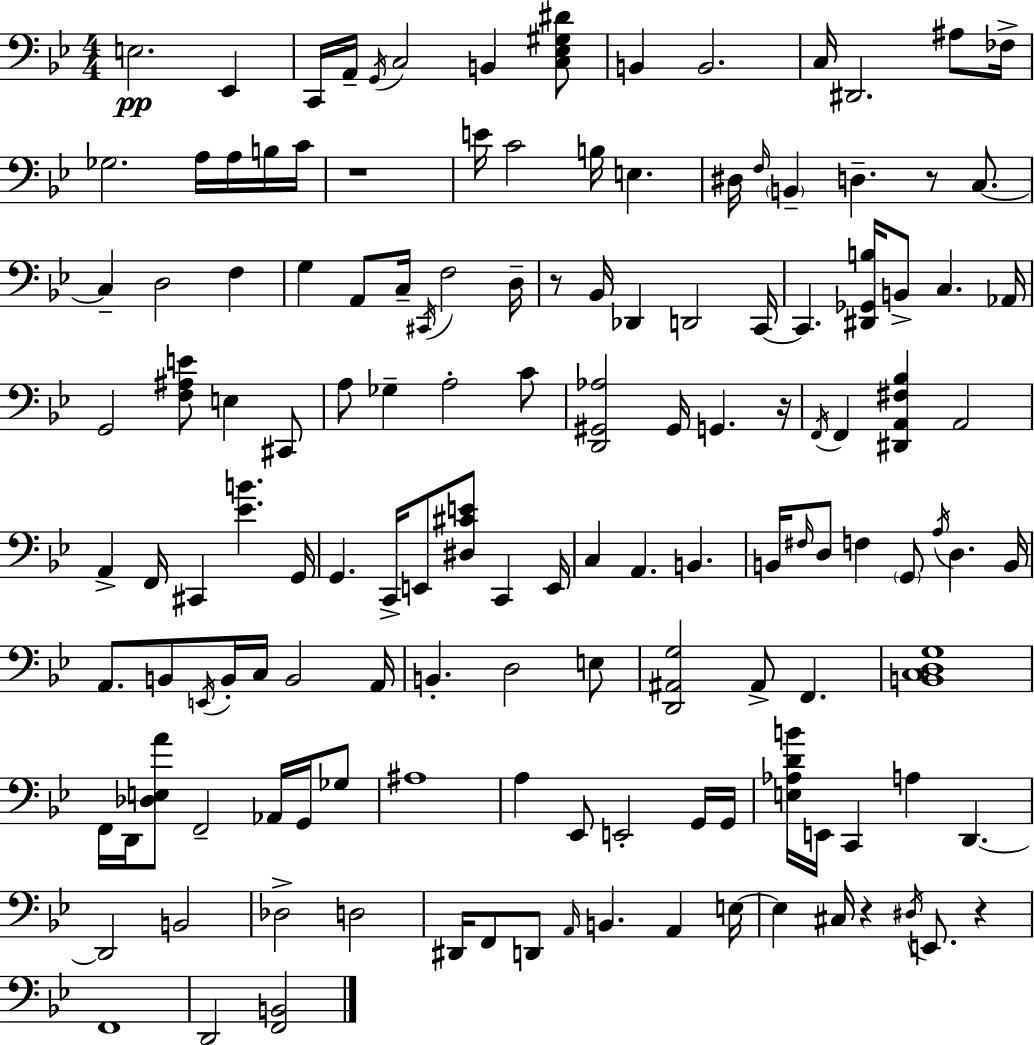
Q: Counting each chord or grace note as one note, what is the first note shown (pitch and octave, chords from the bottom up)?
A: E3